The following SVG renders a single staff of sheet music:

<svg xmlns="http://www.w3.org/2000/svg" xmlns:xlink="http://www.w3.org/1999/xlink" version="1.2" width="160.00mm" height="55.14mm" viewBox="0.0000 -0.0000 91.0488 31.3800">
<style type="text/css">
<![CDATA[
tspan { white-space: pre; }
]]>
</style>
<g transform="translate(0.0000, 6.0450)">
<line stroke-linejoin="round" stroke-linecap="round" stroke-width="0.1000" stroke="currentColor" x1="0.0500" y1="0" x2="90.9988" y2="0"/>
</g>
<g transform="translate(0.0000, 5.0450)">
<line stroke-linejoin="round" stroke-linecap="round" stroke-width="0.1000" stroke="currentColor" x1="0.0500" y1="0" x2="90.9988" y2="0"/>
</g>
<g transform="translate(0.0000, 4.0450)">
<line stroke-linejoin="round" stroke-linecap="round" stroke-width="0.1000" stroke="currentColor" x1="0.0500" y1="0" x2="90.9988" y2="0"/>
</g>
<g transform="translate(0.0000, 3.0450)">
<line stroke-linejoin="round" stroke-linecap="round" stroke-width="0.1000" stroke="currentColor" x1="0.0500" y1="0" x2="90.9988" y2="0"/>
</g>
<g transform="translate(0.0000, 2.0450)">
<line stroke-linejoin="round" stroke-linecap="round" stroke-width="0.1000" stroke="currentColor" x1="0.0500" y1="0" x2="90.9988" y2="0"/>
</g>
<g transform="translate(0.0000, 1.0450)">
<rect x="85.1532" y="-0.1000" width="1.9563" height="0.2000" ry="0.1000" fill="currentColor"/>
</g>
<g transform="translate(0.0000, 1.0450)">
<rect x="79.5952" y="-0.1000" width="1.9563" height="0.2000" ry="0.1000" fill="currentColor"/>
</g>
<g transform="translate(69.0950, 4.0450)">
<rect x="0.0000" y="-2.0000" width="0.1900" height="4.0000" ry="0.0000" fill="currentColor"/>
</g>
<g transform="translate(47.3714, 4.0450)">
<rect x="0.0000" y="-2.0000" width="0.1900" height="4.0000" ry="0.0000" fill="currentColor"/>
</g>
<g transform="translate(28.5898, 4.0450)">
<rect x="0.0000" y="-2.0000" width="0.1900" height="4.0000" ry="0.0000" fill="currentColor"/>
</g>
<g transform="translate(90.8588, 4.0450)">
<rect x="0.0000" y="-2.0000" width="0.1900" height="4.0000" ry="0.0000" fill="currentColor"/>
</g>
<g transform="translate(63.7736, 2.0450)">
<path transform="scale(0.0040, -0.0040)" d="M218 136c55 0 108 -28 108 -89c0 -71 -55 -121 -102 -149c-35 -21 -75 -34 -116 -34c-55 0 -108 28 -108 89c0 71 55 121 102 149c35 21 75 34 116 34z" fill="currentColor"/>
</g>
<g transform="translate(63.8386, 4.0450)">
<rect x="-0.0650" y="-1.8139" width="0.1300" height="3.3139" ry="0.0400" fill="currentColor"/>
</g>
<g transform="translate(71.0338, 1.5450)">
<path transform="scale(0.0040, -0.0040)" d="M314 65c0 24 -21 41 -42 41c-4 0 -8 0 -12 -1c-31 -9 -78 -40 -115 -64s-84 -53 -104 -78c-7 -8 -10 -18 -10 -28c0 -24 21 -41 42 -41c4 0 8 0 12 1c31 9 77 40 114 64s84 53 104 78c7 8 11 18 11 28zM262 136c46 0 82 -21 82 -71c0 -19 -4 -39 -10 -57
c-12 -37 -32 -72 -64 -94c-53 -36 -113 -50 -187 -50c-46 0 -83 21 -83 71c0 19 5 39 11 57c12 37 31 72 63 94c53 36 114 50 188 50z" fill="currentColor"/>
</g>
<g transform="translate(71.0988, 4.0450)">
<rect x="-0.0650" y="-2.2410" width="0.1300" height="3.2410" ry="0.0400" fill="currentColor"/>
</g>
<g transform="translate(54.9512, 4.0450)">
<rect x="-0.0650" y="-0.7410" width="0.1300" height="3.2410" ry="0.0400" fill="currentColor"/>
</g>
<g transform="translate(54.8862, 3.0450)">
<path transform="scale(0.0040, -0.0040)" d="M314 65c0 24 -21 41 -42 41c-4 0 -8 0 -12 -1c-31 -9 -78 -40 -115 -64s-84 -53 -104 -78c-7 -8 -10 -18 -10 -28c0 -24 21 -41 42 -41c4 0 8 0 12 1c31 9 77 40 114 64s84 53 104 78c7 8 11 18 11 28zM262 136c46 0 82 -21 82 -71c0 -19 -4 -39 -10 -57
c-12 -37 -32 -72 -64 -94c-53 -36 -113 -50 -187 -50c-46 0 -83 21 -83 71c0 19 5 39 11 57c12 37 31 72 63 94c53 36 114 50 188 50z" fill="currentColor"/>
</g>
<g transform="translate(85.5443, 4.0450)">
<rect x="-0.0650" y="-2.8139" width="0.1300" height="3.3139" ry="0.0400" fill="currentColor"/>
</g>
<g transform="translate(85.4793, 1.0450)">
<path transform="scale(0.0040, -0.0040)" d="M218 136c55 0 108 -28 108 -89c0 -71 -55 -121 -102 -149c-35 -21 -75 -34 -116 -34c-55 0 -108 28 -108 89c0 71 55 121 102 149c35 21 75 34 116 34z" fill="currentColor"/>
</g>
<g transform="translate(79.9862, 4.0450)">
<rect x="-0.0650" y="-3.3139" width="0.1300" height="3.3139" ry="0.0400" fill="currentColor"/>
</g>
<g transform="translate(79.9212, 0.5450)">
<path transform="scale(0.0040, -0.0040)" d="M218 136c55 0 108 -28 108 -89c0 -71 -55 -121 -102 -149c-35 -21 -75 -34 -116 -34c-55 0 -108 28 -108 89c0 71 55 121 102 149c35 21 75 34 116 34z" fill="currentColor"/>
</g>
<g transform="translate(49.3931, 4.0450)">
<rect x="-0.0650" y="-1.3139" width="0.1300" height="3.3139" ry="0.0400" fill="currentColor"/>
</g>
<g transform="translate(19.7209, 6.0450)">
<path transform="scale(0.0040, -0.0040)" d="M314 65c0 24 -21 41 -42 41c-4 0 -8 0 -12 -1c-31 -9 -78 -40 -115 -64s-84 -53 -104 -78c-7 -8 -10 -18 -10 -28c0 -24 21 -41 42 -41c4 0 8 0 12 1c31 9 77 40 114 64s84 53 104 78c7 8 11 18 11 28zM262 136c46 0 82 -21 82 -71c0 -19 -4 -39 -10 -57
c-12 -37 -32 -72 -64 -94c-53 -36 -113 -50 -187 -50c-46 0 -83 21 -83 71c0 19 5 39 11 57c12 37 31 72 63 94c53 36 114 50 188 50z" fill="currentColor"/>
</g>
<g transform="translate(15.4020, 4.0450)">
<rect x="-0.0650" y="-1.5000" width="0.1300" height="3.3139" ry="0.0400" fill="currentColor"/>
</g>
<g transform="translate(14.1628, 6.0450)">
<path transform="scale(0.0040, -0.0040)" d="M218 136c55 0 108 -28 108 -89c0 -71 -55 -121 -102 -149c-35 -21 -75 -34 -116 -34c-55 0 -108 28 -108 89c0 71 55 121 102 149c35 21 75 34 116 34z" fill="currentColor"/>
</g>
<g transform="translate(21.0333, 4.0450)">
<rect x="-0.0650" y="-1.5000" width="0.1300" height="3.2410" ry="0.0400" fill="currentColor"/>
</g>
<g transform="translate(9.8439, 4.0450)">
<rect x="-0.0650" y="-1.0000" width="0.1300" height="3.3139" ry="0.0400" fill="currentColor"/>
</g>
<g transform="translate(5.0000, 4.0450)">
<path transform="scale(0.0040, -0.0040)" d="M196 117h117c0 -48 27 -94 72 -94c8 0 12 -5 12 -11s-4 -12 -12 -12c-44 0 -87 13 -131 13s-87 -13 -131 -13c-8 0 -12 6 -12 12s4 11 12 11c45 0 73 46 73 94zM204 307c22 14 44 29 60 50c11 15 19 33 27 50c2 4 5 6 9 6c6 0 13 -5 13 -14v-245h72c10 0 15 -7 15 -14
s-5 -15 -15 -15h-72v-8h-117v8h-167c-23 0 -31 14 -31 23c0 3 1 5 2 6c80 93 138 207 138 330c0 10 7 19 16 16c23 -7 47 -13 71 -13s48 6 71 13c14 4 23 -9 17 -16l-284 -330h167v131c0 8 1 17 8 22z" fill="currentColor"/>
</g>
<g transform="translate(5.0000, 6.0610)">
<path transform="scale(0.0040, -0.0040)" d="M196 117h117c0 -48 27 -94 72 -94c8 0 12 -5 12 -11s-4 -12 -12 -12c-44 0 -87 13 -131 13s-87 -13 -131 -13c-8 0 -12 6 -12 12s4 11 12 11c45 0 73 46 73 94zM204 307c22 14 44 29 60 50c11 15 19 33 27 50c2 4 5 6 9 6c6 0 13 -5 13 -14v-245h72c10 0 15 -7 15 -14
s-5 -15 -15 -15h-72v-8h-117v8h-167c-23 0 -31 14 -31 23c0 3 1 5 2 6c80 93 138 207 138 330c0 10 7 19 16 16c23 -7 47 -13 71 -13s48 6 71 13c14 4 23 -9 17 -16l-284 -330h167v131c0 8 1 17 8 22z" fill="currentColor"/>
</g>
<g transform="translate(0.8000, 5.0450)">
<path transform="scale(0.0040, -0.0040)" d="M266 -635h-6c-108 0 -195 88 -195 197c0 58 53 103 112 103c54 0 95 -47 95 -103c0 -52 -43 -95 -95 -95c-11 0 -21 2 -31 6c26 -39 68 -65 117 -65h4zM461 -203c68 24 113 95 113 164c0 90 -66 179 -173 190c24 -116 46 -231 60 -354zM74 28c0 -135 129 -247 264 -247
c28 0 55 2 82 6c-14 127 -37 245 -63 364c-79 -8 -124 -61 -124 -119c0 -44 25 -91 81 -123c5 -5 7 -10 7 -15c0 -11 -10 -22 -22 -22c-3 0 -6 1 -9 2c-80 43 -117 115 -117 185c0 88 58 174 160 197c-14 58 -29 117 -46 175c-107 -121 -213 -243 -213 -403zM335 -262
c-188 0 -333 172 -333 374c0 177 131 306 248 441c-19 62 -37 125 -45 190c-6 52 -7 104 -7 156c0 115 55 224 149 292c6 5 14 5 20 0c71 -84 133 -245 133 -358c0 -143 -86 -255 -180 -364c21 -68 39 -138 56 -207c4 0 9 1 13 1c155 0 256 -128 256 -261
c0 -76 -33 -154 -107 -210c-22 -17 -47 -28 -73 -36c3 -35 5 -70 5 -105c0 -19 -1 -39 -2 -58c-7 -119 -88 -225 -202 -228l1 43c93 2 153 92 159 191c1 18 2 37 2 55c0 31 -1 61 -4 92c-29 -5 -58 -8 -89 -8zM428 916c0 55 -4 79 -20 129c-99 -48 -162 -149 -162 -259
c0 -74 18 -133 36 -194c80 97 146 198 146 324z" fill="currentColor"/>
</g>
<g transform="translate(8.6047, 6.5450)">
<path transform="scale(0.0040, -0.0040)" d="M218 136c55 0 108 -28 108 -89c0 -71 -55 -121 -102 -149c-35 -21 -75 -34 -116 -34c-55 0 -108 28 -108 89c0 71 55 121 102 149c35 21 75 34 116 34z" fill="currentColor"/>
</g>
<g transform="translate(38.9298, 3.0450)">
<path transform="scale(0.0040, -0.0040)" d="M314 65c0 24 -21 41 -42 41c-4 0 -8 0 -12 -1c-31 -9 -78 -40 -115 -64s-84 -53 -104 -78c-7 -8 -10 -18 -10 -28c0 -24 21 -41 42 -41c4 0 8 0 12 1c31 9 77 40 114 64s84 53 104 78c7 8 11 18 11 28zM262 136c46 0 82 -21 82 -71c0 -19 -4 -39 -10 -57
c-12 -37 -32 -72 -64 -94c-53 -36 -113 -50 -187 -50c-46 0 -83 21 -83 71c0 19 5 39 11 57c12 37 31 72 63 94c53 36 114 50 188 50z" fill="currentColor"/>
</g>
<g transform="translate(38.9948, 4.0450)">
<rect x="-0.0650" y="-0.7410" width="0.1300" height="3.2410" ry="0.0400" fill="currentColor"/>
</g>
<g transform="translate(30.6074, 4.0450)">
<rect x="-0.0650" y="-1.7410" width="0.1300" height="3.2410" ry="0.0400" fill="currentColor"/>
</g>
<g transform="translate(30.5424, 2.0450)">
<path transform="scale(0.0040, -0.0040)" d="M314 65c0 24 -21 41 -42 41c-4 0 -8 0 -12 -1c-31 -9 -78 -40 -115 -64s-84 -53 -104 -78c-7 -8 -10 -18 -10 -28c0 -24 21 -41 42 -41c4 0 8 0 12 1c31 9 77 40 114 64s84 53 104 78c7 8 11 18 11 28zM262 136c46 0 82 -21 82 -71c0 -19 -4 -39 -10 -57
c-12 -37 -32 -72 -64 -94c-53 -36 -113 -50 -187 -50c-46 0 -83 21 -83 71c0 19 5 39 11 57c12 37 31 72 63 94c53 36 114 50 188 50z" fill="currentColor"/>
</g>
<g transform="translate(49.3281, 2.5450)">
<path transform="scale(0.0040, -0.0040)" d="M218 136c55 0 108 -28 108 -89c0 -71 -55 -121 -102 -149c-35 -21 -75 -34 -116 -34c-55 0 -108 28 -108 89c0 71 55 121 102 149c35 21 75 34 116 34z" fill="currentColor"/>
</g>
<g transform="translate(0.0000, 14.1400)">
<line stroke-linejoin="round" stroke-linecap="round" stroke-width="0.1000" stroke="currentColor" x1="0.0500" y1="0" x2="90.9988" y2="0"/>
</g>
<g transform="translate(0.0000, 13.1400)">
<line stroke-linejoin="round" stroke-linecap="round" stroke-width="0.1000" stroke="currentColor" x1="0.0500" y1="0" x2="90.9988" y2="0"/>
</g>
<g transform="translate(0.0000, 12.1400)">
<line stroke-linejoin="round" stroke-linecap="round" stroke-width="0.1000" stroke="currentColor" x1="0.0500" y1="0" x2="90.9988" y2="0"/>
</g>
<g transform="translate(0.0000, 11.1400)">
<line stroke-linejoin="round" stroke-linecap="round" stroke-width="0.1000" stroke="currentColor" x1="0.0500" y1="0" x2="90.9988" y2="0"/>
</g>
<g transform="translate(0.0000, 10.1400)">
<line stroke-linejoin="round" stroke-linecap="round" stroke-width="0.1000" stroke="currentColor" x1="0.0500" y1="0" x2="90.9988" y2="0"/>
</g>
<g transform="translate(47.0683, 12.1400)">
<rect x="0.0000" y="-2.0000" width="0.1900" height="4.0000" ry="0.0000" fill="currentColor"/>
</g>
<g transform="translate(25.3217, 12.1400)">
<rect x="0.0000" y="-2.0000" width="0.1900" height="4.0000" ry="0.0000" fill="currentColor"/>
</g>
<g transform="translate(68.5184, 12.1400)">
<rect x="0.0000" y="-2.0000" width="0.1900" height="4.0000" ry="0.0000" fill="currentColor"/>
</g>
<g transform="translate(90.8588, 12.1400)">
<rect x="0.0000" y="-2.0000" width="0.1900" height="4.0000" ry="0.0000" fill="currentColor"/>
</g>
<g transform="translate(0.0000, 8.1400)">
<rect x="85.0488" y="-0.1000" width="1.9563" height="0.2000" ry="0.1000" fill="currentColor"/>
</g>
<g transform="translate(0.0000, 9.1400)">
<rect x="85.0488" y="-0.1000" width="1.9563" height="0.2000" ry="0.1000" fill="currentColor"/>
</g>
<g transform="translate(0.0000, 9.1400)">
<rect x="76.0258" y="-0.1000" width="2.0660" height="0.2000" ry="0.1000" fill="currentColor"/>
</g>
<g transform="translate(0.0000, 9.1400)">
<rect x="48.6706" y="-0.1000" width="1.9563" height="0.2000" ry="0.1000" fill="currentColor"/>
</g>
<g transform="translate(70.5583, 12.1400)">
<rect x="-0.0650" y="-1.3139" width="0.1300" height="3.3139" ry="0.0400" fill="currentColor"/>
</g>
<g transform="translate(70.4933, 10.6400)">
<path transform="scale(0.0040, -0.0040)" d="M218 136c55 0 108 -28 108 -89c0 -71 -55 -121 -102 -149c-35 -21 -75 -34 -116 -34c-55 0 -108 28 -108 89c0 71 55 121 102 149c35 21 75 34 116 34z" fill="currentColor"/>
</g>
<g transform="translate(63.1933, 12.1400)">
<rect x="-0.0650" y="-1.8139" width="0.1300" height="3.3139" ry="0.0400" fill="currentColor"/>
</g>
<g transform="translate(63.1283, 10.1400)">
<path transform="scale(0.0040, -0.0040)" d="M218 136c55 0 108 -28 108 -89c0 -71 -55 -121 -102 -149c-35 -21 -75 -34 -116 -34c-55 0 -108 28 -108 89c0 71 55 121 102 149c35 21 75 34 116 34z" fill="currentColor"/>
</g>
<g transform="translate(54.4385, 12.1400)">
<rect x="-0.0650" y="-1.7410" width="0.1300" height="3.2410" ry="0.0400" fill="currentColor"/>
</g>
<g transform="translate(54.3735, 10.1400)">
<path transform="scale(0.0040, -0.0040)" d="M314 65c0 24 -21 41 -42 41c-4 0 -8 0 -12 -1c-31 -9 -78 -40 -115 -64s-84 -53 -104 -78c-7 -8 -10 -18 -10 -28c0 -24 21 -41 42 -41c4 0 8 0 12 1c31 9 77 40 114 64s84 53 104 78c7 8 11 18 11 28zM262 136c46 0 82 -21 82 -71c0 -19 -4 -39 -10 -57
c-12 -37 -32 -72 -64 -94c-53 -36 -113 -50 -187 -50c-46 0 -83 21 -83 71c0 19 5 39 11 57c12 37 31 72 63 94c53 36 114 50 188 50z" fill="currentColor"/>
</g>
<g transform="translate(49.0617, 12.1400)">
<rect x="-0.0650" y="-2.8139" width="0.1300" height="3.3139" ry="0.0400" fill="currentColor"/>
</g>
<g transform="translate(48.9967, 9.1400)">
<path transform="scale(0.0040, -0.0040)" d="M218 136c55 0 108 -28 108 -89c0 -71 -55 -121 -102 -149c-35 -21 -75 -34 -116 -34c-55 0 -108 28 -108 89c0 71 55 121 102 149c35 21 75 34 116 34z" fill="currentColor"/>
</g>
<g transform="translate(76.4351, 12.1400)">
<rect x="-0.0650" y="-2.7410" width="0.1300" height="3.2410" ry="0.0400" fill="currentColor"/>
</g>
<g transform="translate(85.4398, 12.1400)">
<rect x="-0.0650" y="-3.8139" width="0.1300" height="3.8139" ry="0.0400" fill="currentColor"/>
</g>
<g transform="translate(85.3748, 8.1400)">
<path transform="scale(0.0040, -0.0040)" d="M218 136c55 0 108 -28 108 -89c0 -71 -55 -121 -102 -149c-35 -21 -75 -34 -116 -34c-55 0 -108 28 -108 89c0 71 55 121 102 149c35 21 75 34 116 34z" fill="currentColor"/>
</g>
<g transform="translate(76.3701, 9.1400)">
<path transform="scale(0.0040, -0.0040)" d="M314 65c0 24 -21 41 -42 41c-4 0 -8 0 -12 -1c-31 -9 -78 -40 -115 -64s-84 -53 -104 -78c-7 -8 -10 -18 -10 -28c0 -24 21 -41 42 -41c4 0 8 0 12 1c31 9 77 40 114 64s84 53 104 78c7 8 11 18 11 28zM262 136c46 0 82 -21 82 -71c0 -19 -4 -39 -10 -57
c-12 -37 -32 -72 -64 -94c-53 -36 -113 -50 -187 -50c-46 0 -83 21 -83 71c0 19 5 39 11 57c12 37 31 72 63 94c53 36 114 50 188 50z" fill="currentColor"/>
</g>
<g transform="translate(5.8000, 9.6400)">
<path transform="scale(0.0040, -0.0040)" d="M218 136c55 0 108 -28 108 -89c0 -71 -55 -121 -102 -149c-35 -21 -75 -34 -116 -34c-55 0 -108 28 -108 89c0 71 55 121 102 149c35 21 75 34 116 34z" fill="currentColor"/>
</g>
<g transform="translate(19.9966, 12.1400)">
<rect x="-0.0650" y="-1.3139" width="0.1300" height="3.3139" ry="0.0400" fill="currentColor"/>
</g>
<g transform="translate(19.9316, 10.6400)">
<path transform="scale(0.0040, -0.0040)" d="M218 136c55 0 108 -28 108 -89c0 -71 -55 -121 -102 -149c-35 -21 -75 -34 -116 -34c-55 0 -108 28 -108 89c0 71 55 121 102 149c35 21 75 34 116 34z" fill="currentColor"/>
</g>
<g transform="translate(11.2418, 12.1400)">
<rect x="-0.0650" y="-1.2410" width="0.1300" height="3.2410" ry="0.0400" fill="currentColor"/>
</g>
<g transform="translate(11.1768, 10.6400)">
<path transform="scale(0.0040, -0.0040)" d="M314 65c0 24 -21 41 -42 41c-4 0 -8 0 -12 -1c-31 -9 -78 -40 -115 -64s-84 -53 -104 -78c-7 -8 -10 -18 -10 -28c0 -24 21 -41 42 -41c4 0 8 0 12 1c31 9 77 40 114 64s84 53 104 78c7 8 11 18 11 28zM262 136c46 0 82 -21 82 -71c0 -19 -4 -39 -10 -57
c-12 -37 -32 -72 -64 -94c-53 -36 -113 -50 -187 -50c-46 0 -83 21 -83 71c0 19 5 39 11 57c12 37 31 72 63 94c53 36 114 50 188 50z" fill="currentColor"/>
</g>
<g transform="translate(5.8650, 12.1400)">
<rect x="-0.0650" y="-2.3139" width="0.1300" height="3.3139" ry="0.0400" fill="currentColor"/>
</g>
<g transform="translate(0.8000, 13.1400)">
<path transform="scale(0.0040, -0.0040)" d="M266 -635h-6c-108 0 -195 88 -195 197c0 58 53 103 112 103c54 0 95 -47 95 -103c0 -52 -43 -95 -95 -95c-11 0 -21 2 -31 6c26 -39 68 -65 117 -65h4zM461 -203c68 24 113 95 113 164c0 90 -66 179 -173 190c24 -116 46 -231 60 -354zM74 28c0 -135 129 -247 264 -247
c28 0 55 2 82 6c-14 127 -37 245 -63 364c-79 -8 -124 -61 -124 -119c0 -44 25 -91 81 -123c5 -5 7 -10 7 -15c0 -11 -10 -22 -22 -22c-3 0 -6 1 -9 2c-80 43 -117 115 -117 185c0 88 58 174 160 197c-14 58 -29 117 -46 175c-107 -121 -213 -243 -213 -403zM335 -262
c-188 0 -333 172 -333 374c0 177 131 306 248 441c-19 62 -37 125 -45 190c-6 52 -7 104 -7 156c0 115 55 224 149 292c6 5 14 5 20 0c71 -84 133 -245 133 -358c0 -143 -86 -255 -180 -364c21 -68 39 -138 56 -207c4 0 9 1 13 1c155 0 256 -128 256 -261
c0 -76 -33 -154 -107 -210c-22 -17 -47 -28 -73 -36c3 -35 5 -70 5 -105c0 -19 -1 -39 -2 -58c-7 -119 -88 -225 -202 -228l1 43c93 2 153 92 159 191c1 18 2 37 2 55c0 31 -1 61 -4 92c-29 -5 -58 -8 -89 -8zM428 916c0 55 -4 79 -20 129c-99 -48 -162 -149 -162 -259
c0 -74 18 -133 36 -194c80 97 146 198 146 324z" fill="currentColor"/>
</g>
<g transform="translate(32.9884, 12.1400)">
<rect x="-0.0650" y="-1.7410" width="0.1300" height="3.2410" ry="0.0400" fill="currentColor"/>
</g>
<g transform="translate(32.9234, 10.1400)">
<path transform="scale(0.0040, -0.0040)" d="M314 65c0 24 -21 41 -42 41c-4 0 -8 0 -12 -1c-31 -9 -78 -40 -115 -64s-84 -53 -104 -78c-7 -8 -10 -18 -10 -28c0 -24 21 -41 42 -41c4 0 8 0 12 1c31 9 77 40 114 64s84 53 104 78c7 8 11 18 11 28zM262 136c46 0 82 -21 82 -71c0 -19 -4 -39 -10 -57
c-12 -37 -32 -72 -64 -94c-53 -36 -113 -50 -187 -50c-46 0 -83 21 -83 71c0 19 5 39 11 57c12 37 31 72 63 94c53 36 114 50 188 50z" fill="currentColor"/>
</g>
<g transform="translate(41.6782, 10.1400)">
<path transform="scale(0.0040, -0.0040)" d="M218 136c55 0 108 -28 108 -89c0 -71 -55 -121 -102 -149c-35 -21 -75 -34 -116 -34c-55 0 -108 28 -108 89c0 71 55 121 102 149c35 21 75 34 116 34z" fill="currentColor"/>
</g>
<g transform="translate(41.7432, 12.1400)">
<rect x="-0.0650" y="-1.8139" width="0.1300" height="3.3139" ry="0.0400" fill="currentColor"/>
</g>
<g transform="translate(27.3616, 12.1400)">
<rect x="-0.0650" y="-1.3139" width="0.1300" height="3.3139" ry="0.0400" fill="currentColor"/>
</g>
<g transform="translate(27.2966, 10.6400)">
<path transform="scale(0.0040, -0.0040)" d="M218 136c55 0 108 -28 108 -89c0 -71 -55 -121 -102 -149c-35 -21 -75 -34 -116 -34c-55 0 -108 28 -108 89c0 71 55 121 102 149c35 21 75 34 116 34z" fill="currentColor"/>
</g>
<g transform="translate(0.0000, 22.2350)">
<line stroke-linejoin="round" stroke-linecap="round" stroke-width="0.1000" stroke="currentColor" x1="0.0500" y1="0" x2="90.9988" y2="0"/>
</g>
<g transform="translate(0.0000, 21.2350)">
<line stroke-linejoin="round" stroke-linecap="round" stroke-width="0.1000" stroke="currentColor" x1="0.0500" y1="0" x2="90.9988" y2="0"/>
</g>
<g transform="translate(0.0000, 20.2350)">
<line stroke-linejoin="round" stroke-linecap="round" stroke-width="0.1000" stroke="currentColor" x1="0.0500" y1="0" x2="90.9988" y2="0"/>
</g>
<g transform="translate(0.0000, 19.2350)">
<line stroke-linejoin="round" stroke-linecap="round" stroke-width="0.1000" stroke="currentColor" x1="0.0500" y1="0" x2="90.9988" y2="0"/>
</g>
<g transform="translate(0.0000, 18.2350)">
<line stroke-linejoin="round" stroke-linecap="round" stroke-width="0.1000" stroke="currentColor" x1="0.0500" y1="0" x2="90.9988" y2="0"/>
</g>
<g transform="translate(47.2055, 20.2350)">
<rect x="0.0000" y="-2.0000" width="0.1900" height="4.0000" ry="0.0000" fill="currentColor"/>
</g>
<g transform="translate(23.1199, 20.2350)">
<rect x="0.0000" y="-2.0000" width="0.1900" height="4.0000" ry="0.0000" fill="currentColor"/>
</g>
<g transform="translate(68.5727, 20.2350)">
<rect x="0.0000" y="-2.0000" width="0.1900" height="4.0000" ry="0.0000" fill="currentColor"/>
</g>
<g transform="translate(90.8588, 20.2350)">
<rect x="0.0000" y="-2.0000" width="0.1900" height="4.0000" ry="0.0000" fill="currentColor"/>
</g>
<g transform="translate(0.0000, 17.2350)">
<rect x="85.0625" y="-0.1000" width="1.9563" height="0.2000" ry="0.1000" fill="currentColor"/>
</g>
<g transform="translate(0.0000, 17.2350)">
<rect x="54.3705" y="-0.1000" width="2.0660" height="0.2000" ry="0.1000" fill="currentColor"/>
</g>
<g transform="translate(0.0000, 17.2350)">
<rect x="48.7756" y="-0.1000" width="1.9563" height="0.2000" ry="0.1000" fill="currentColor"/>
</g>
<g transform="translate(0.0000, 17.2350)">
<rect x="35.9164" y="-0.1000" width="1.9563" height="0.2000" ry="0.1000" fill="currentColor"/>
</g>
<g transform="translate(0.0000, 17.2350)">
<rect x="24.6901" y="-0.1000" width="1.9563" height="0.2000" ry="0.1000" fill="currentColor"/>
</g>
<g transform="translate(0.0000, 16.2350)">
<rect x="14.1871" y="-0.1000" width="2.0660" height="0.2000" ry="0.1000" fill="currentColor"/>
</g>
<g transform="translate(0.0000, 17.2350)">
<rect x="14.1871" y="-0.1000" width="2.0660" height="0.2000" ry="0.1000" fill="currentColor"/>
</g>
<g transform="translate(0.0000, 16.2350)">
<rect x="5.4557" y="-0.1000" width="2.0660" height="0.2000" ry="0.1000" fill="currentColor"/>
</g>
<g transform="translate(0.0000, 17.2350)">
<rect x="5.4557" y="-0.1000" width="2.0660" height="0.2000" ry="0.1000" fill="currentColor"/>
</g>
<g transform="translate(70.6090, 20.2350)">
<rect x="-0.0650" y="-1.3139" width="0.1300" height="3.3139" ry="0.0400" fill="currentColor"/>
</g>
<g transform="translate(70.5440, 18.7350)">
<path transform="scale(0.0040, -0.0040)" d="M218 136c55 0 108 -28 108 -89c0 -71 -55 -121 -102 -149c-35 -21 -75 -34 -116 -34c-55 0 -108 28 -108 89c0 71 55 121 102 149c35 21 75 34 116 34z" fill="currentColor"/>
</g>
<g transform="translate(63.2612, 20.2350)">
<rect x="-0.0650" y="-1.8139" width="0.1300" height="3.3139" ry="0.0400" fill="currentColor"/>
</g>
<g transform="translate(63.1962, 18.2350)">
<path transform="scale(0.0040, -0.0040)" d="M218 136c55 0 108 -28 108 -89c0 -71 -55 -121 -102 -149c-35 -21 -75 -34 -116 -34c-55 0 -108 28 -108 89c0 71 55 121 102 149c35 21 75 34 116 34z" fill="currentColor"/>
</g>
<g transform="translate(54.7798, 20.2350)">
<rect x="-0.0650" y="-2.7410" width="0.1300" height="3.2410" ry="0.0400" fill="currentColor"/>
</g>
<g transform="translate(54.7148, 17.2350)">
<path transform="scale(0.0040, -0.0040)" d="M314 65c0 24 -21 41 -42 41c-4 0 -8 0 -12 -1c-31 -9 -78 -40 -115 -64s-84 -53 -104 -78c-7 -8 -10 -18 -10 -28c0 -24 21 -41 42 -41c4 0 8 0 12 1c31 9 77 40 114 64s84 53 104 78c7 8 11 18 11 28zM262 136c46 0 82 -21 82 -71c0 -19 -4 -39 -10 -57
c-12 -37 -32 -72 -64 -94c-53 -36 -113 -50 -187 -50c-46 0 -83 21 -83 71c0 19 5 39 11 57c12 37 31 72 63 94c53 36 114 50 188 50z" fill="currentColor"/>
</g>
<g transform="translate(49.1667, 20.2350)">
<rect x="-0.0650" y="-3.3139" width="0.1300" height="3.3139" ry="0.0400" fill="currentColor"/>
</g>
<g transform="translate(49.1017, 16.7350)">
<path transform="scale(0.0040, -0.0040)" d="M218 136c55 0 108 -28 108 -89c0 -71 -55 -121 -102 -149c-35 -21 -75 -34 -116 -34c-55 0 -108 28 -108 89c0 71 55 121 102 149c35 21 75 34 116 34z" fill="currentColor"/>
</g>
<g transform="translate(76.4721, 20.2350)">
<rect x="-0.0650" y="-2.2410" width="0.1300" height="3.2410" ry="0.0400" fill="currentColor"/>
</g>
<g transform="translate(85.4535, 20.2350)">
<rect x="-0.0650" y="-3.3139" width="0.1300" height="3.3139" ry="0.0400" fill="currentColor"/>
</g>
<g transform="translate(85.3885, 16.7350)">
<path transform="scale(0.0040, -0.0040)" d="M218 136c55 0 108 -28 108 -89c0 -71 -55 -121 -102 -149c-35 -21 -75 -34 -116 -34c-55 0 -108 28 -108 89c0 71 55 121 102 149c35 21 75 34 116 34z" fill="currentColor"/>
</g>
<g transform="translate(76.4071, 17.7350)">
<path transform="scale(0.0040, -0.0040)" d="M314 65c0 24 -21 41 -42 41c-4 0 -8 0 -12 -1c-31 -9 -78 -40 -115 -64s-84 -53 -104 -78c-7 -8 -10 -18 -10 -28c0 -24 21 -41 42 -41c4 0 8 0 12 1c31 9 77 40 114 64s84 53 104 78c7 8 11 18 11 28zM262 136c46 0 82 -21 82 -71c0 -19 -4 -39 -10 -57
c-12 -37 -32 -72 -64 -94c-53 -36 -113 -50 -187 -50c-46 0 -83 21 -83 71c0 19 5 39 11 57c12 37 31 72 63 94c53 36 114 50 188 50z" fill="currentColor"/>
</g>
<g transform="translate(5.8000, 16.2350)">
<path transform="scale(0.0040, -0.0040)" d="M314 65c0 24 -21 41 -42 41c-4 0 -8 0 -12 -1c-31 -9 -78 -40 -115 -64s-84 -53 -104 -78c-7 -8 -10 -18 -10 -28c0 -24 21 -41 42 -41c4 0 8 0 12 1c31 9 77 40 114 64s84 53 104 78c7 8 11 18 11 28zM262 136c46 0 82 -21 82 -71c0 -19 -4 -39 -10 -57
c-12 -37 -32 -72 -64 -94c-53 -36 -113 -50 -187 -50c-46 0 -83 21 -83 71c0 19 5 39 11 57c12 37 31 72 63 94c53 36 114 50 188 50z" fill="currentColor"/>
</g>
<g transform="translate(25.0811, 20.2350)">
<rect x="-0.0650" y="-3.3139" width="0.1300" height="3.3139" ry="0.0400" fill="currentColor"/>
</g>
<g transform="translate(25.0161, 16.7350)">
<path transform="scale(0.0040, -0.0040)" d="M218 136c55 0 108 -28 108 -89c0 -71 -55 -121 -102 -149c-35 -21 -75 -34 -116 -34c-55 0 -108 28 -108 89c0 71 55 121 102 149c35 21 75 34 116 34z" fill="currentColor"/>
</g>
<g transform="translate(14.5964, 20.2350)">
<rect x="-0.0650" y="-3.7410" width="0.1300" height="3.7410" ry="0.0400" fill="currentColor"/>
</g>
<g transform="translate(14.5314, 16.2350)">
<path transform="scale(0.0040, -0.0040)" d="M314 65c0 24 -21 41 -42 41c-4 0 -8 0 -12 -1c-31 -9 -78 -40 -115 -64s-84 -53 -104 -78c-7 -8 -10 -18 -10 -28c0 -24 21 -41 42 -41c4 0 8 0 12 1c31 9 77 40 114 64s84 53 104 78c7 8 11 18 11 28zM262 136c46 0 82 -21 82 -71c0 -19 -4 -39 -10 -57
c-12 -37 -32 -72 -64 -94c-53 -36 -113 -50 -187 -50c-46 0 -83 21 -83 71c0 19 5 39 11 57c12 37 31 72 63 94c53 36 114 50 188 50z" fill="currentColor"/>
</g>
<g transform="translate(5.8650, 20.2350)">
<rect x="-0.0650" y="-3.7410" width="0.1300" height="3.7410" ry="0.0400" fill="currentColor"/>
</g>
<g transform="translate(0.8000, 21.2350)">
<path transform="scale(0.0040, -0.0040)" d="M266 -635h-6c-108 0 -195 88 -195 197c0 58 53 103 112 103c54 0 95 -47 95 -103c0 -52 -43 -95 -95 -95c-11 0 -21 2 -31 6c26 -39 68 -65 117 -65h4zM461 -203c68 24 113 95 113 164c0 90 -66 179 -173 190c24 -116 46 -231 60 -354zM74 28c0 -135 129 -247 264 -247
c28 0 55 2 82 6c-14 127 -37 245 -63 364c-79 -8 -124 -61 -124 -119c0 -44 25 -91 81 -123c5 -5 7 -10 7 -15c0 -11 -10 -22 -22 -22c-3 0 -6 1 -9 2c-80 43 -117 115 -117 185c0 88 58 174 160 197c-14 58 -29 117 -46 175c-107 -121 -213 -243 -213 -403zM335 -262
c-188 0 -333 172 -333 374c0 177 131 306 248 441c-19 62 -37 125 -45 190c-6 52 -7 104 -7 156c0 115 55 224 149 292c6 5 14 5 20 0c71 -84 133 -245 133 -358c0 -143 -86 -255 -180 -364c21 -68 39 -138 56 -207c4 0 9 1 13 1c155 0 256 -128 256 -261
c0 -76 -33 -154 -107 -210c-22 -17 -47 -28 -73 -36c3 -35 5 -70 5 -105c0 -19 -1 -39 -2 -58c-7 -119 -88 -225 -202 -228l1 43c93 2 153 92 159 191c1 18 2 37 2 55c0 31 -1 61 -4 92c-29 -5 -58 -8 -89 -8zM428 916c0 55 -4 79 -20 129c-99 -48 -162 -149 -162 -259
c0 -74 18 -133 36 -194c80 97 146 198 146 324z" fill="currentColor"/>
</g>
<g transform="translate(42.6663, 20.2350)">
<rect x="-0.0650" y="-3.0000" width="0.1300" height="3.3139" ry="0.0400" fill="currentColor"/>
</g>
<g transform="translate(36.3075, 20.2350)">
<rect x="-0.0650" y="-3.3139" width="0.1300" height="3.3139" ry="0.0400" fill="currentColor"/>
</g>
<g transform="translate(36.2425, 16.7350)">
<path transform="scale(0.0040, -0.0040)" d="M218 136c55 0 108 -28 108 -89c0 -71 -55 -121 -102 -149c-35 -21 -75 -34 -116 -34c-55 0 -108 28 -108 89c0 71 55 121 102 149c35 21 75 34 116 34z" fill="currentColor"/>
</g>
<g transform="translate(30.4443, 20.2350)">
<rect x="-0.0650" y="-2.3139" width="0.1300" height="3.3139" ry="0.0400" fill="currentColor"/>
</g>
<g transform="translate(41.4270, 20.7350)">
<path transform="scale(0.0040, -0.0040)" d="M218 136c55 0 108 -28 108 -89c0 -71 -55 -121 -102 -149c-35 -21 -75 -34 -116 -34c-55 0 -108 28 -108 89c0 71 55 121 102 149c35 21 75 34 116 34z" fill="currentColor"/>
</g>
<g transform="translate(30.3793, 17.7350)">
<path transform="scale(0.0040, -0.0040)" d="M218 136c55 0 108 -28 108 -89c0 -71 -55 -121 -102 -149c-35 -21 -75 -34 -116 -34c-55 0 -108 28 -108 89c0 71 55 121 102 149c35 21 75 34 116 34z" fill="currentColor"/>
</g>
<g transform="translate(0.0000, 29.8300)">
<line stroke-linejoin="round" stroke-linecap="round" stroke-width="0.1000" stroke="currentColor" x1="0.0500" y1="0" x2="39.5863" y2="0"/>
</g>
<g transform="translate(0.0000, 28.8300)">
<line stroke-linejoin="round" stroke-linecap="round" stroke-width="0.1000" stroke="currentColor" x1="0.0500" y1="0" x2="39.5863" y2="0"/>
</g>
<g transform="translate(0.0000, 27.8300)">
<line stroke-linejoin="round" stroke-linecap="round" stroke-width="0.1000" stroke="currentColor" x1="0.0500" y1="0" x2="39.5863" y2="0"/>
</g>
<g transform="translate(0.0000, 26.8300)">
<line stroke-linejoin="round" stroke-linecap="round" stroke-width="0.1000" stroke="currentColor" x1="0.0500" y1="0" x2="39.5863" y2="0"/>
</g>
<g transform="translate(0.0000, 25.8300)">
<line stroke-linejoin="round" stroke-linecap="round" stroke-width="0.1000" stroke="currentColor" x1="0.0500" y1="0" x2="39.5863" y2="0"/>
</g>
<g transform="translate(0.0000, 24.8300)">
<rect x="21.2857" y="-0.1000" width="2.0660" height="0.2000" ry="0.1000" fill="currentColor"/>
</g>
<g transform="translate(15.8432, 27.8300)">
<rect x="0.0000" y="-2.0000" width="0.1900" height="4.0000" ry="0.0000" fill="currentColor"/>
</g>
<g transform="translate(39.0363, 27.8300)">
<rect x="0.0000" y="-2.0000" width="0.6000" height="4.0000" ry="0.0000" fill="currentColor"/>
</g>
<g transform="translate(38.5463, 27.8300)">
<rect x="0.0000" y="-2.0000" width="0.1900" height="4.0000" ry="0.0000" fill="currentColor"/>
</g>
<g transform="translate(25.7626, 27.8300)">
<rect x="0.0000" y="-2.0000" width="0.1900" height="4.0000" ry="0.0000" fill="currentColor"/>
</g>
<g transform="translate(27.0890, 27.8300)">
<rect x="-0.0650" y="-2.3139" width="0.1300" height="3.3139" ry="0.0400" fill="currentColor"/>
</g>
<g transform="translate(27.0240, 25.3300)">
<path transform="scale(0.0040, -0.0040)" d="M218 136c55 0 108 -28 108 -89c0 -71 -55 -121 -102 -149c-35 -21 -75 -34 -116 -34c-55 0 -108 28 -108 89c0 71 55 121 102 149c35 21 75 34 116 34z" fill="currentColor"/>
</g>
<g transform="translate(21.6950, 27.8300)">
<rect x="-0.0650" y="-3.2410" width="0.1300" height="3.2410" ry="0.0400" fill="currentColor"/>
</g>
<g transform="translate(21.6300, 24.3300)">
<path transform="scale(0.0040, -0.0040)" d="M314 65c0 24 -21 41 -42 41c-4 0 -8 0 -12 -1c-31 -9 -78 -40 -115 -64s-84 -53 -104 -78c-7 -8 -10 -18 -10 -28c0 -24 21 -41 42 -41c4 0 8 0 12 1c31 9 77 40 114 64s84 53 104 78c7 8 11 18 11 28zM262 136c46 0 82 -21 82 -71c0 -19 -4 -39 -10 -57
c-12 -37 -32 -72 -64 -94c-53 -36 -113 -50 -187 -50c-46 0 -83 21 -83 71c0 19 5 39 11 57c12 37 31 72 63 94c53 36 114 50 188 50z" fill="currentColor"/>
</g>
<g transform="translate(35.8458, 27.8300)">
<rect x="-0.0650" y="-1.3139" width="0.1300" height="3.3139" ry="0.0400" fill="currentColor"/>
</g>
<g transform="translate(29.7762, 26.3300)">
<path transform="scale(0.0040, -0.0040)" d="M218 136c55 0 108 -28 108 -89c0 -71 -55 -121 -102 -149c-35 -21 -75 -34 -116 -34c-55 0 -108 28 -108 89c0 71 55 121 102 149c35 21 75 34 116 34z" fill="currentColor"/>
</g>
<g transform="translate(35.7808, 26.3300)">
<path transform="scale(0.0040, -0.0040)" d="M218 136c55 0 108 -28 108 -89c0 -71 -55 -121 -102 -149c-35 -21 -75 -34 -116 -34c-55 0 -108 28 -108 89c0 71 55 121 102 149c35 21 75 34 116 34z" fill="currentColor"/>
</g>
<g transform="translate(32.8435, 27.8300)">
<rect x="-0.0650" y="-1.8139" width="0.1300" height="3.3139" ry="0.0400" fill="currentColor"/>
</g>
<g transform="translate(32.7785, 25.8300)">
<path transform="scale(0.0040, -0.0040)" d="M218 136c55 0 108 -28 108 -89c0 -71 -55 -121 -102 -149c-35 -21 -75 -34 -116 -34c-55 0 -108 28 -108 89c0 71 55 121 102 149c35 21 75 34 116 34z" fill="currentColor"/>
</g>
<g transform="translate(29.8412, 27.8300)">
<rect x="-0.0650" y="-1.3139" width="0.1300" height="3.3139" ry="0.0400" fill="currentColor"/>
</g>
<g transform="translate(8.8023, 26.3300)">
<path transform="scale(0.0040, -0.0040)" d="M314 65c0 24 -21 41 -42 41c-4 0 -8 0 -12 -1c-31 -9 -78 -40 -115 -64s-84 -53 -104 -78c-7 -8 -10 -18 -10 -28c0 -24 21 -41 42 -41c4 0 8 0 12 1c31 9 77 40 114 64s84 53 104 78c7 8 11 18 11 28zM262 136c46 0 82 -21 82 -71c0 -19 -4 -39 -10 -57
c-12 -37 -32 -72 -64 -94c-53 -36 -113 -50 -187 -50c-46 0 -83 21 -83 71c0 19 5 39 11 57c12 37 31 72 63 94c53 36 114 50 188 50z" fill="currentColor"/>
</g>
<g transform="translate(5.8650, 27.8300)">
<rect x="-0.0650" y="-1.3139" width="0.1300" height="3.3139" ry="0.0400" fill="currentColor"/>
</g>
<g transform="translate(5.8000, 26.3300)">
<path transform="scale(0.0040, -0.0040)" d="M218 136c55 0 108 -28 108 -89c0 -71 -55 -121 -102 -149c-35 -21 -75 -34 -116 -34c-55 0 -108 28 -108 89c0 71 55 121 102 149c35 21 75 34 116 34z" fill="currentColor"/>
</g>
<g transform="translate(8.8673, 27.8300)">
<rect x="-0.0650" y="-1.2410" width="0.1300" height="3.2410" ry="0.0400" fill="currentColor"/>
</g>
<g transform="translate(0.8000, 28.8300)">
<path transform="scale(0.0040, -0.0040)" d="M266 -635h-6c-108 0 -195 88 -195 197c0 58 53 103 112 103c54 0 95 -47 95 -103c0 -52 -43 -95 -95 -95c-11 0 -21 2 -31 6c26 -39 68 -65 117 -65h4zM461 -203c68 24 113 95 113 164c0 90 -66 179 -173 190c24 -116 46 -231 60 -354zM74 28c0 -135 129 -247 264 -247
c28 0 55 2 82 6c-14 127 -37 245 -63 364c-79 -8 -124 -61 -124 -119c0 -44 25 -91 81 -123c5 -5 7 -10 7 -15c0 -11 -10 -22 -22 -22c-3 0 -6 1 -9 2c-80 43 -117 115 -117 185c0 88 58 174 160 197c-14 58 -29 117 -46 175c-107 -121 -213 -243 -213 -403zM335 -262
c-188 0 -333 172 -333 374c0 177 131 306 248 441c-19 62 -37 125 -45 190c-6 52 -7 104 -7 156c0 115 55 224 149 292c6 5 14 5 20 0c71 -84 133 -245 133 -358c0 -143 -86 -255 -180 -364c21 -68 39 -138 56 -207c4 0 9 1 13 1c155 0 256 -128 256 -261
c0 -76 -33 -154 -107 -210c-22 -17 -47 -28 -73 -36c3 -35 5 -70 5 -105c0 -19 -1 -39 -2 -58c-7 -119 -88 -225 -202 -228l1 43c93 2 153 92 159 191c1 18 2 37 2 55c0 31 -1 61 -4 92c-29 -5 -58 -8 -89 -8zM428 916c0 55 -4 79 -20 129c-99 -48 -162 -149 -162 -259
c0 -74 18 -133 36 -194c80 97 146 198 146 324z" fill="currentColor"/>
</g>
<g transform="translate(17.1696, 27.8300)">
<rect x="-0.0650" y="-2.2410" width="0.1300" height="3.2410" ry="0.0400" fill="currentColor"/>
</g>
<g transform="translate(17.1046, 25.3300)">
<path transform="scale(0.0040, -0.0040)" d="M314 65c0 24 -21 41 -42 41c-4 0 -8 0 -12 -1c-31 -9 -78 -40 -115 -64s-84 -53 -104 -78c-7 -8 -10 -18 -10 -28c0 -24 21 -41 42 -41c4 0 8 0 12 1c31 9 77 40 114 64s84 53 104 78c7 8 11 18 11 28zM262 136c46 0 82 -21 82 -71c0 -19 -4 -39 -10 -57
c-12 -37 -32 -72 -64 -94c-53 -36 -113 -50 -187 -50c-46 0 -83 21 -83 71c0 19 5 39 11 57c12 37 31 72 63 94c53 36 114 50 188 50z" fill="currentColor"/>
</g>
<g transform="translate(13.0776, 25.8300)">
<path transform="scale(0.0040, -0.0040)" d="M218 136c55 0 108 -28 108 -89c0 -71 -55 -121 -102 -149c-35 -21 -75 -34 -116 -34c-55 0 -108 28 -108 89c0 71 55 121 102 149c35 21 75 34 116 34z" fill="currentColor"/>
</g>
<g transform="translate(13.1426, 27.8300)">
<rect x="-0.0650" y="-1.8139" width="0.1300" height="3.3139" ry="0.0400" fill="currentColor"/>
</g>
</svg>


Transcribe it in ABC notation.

X:1
T:
M:4/4
L:1/8
K:C
D2 E2 E4 | f4 d4 | e2 d4 f2 | g4 b2 a2 |
g2 e4 e2 | e2 f4 f2 | a2 f4 f2 | e2 a4 c'2 |
c'4 c'4 | b2 g2 b2 A2 | b2 a4 f2 | e2 g4 b2 |
e2 e4 f2 | g4 b4 | g2 e2 f2 e2 |]